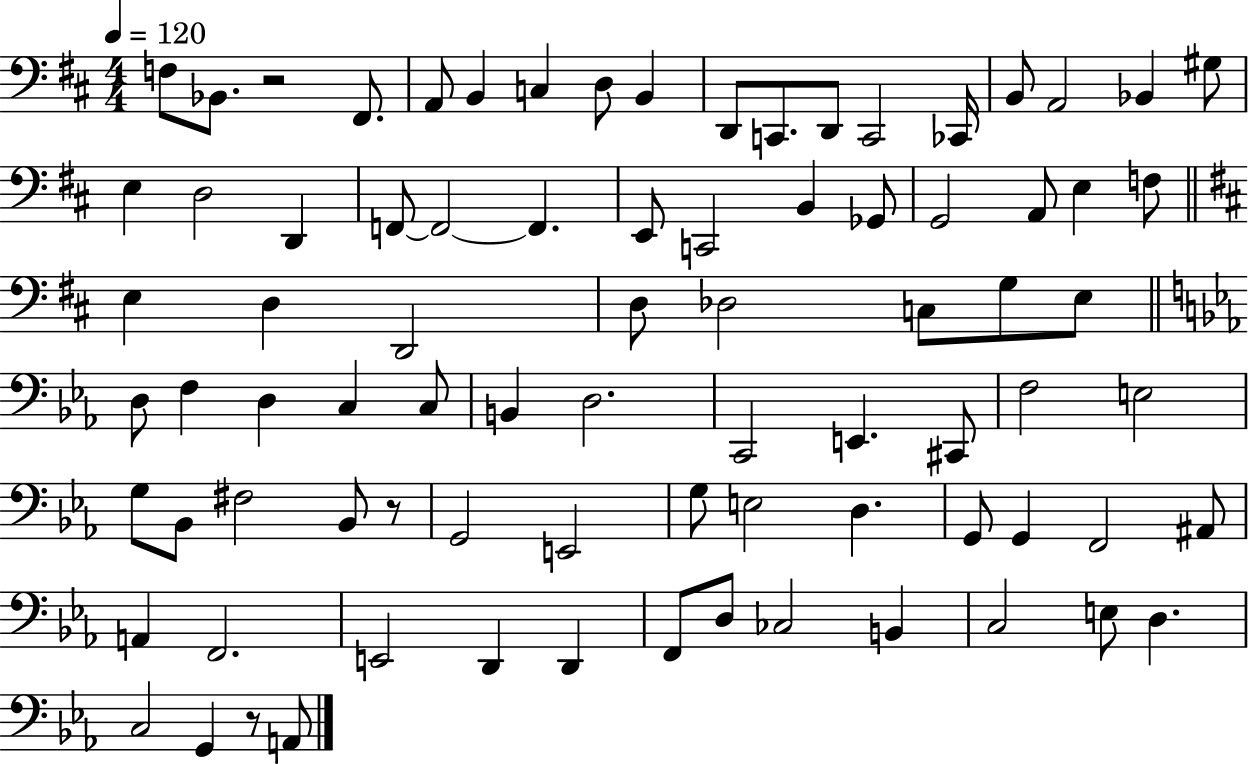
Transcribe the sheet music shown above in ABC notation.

X:1
T:
M:4/4
L:1/8
Q:1/4=120
K:D clef=bass
=F, _B,,3/2 z4 ^F,,3/2 | A,, B,,2 =C,2 D, B,,2 | D,, =C,,3/2 D,, =C,,4 _C,,/2 | B,, A,,4 _B,,2 ^G, |
E,2 D,4 D,,2 | =F,,- =F,,4- =F,,3 | E,, =C,,4 B,,2 _G,, | G,,4 A,, E,2 =F, ||
K:D clef=bass
E,2 D,2 D,,4 | D, _D,4 =C, G, E, ||
K:Eb clef=bass
D, F,2 D,2 C,2 C, | =B,,2 D,6 | C,,4 =E,,3 ^C,, | F,4 =E,4 |
G, B,, ^F,4 B,, z | G,,4 =E,,4 | G, =E,4 D,3 | G,, G,,2 F,,4 ^A,, |
=A,,2 F,,6 | =E,,4 D,,2 D,,2 | F,, D, _C,4 =B,,2 | C,4 =E, D,3 |
C,4 G,,2 z =A,, |]